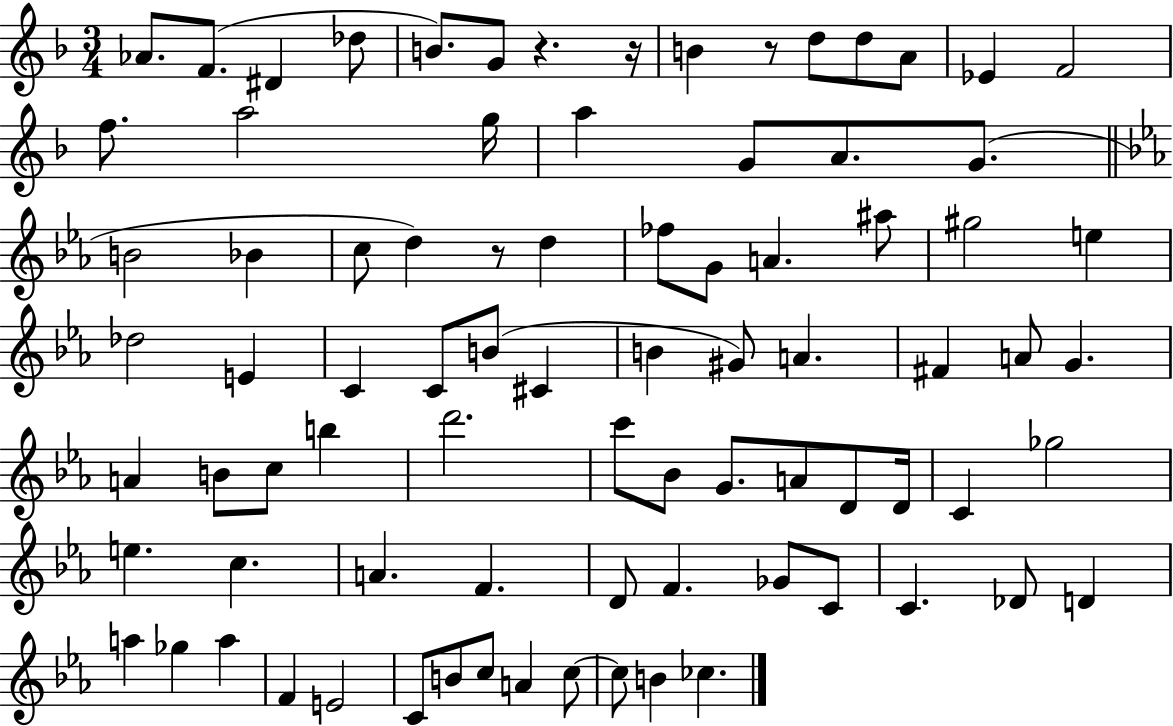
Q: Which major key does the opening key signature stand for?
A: F major